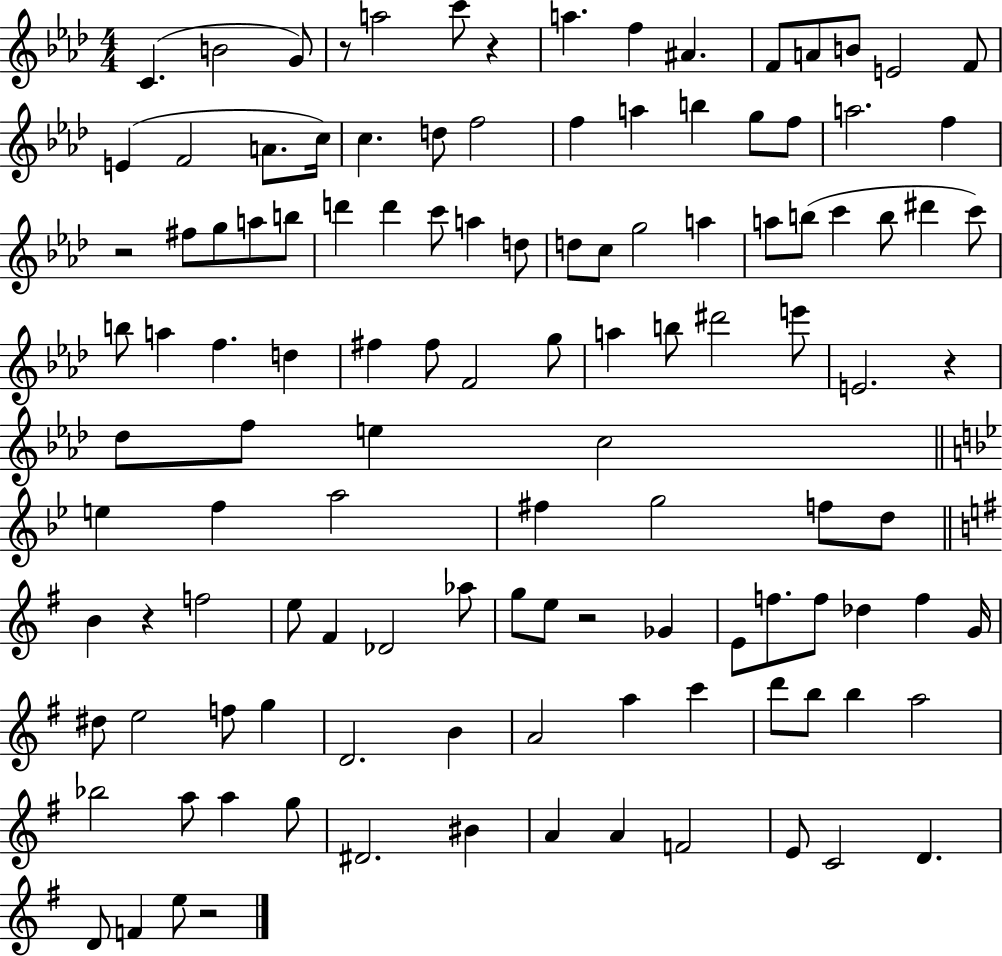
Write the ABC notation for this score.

X:1
T:
M:4/4
L:1/8
K:Ab
(C3 =B4 G) | z =a4 c' z2 | =a3 f2 ^A3 | F =A =B =E4 F |
(=E2 F4 =A3/2 c/2) | c3 =d f4 | f2 =a2 =b2 g f | =a6 f2 |
z4 ^f g =a =b | =d'2 =d'2 c' =a2 =d | =d c g4 =a2 | =a (=b c'2 =b ^d'2 c') |
=b =a2 f3 =d2 | ^f2 ^f =F4 g | =a2 =b ^d'4 =e' | =E6 z2 |
d f =e2 c4 ||
K:Bb
=e2 f2 a4 | ^f2 g4 =f d ||
K:G
B2 z2 =f4 | e F2 _D4 _a | g e z4 _G2 | E =f3/2 =f _d2 =f2 G/2 |
^d e4 =f g2 | D6 B2 | A4 a2 c'2 | d' b b2 a4 |
_b4 a a2 g | ^D6 ^B2 | A2 A2 =F4 | E C4 D3 |
D =F2 e z4 |]